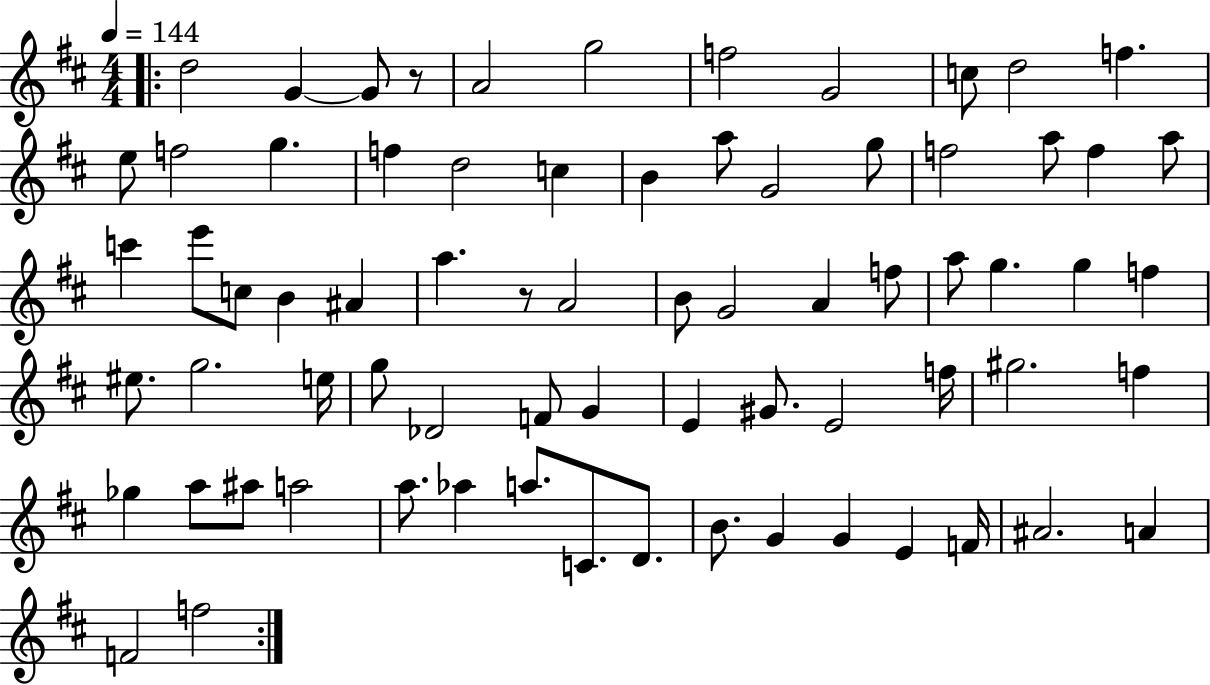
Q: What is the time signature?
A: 4/4